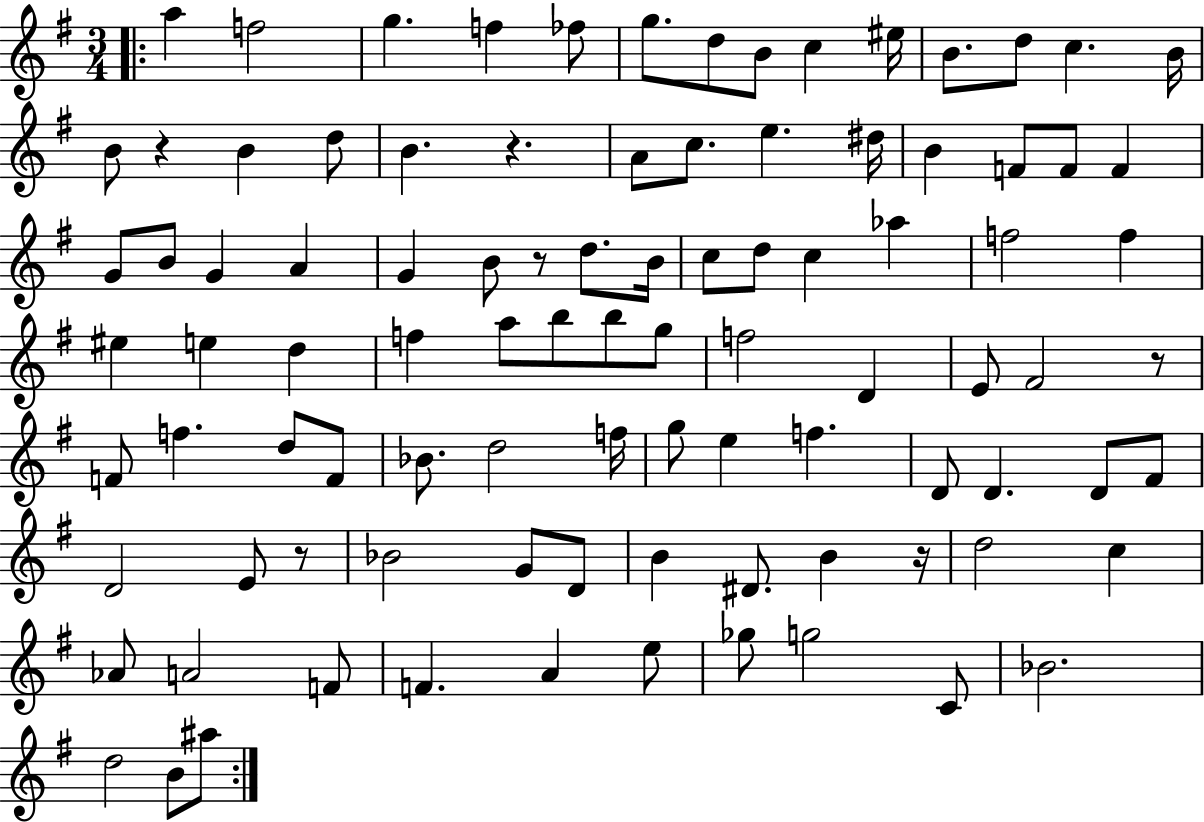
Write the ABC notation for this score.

X:1
T:
M:3/4
L:1/8
K:G
|: a2 =f4 | g3 =f2 _f | g3/2 d B c2 ^e/2 | B3/2 d c3 B/2 |
B z2 B2 d | B3 z3 | A c3/2 e3 ^d/2 | B2 =F =F =F2 |
G B G2 A2 | G2 B z d3/2 B/2 | c d c2 _a2 | =f4 =f2 |
^e2 =e2 d2 | =f2 a b b g | =f4 D2 | E F4 z |
=F =f3 d =F | _B3/2 d4 =f/2 | g e2 =f3 | D D3 D F |
D4 E z | _B4 G D | B2 ^D3/2 B2 z/2 | d4 c2 |
_A =A4 =F | =F3 A2 e | _g =g4 C | _B6 |
d4 B ^a :|